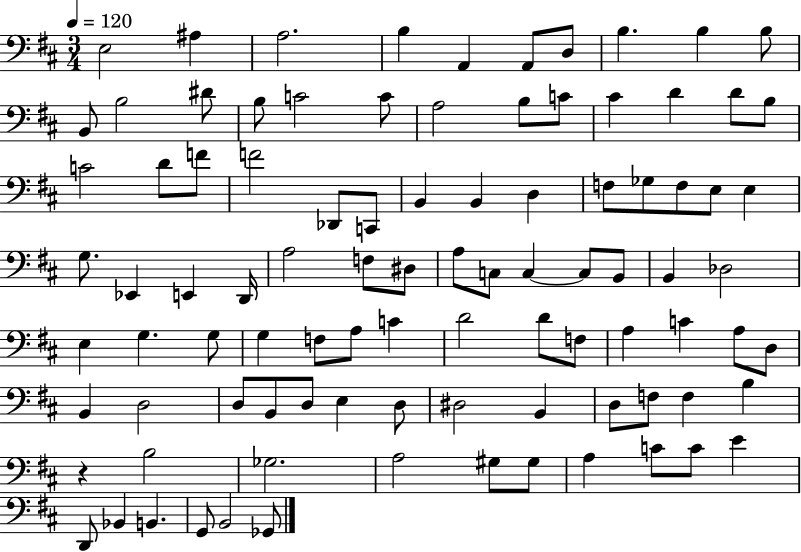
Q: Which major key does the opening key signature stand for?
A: D major